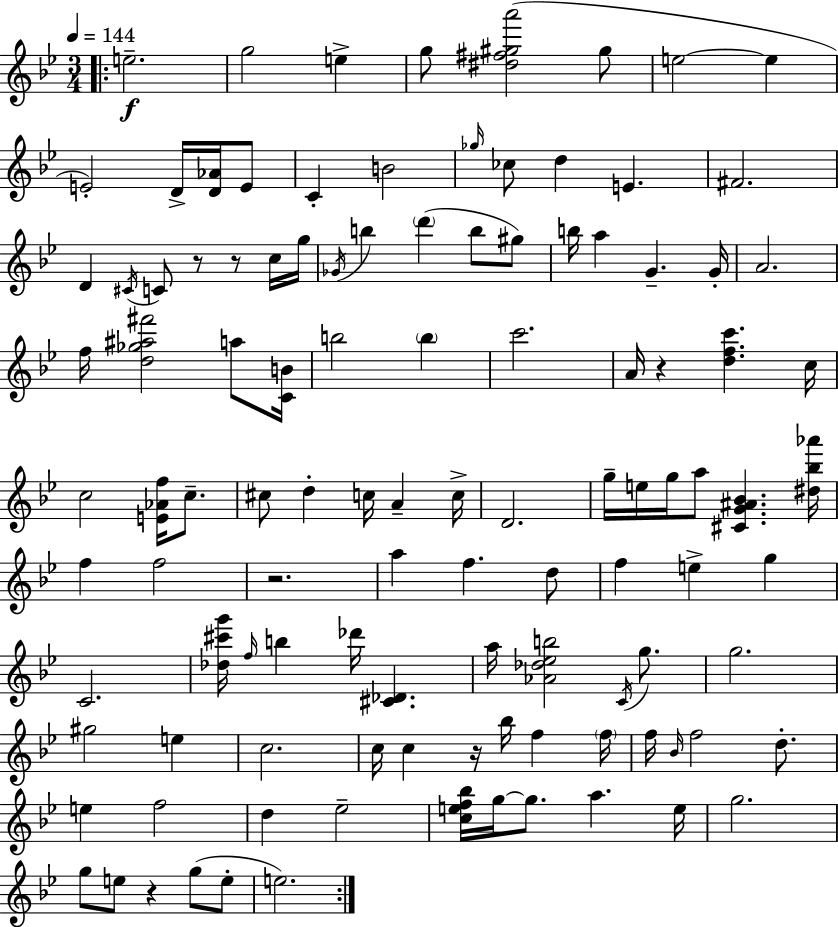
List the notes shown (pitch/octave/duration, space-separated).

E5/h. G5/h E5/q G5/e [D#5,F#5,G#5,A6]/h G#5/e E5/h E5/q E4/h D4/s [D4,Ab4]/s E4/e C4/q B4/h {Gb5/s} Cb5/e D5/q E4/q. F#4/h. D4/q {C#4/s} C4/e R/e R/e C5/s G5/s {Gb4/s} B5/q D6/q B5/e G#5/e B5/s A5/q G4/q. G4/s A4/h. F5/s [D5,Gb5,A#5,F#6]/h A5/e [C4,B4]/s B5/h B5/q C6/h. A4/s R/q [D5,F5,C6]/q. C5/s C5/h [E4,Ab4,F5]/s C5/e. C#5/e D5/q C5/s A4/q C5/s D4/h. G5/s E5/s G5/s A5/e [C#4,G4,A#4,Bb4]/q. [D#5,Bb5,Ab6]/s F5/q F5/h R/h. A5/q F5/q. D5/e F5/q E5/q G5/q C4/h. [Db5,C#6,G6]/s {F5/s} B5/q Db6/s [C#4,Db4]/q. A5/s [Ab4,Db5,Eb5,B5]/h {C4/s} G5/e. G5/h. G#5/h E5/q C5/h. C5/s C5/q R/s Bb5/s F5/q F5/s F5/s {Bb4/s} F5/h D5/e. E5/q F5/h D5/q Eb5/h [C5,E5,F5,Bb5]/s G5/s G5/e. A5/q. E5/s G5/h. G5/e E5/e R/q G5/e E5/e E5/h.